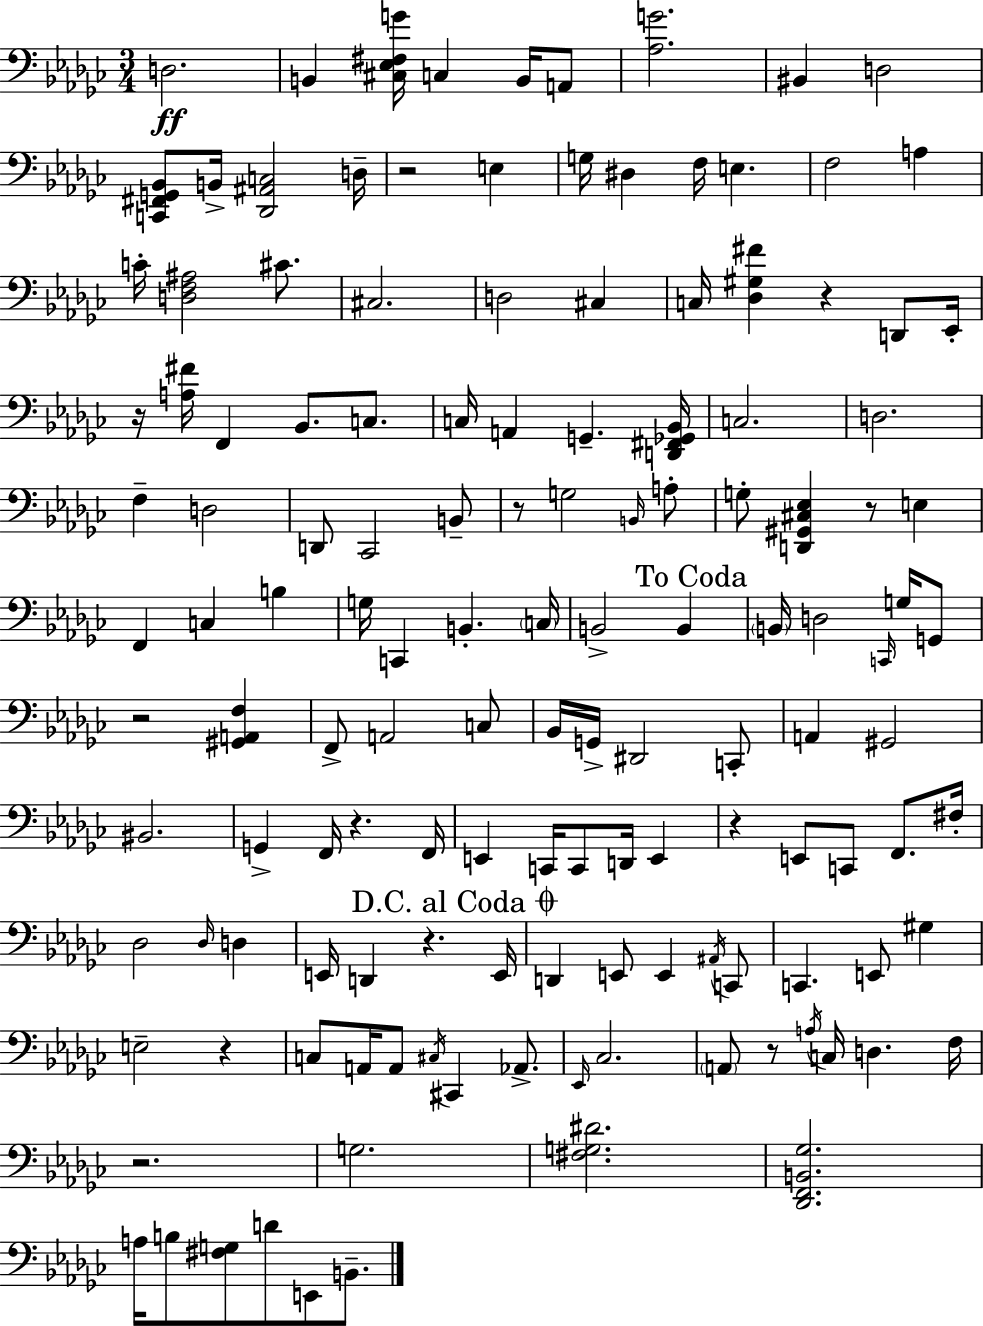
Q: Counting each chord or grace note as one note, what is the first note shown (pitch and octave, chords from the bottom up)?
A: D3